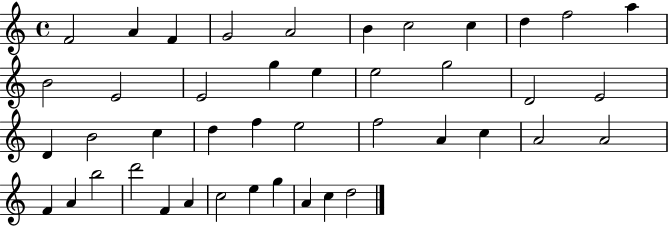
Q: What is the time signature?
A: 4/4